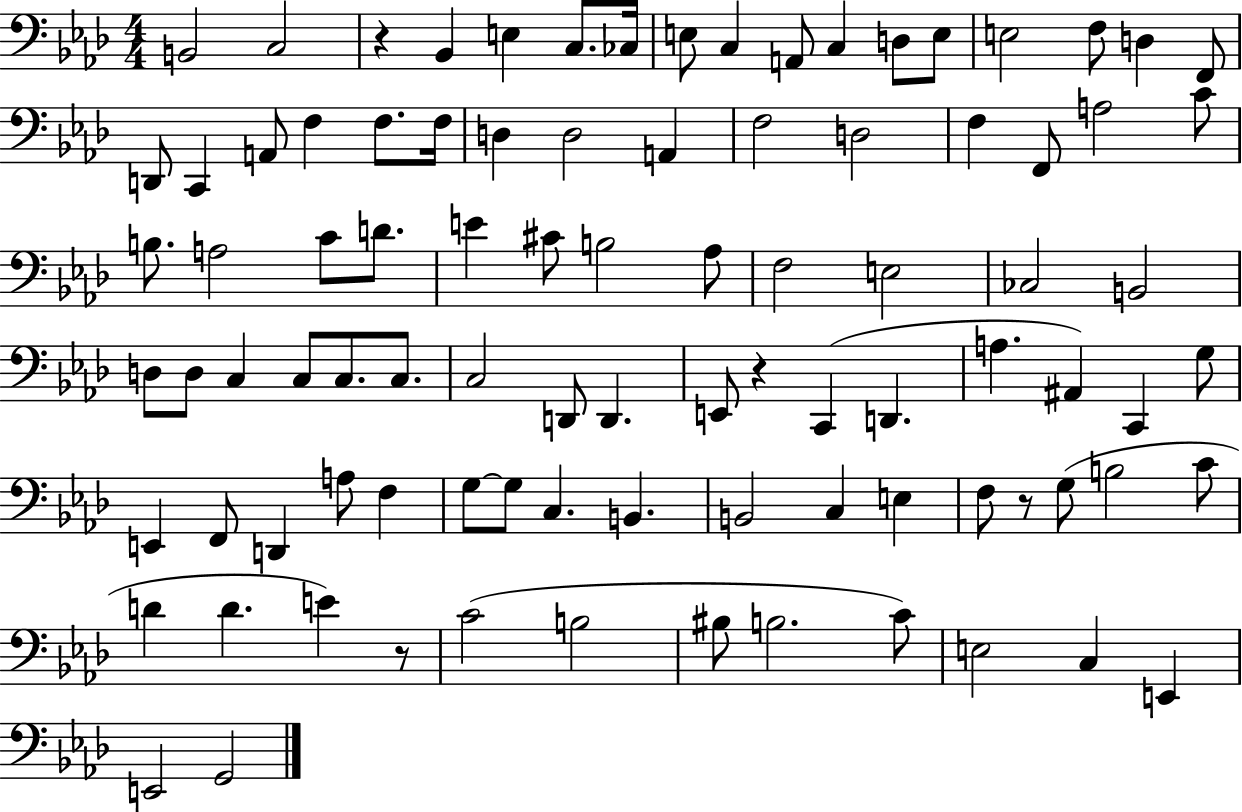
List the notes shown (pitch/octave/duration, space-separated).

B2/h C3/h R/q Bb2/q E3/q C3/e. Cb3/s E3/e C3/q A2/e C3/q D3/e E3/e E3/h F3/e D3/q F2/e D2/e C2/q A2/e F3/q F3/e. F3/s D3/q D3/h A2/q F3/h D3/h F3/q F2/e A3/h C4/e B3/e. A3/h C4/e D4/e. E4/q C#4/e B3/h Ab3/e F3/h E3/h Cb3/h B2/h D3/e D3/e C3/q C3/e C3/e. C3/e. C3/h D2/e D2/q. E2/e R/q C2/q D2/q. A3/q. A#2/q C2/q G3/e E2/q F2/e D2/q A3/e F3/q G3/e G3/e C3/q. B2/q. B2/h C3/q E3/q F3/e R/e G3/e B3/h C4/e D4/q D4/q. E4/q R/e C4/h B3/h B#3/e B3/h. C4/e E3/h C3/q E2/q E2/h G2/h